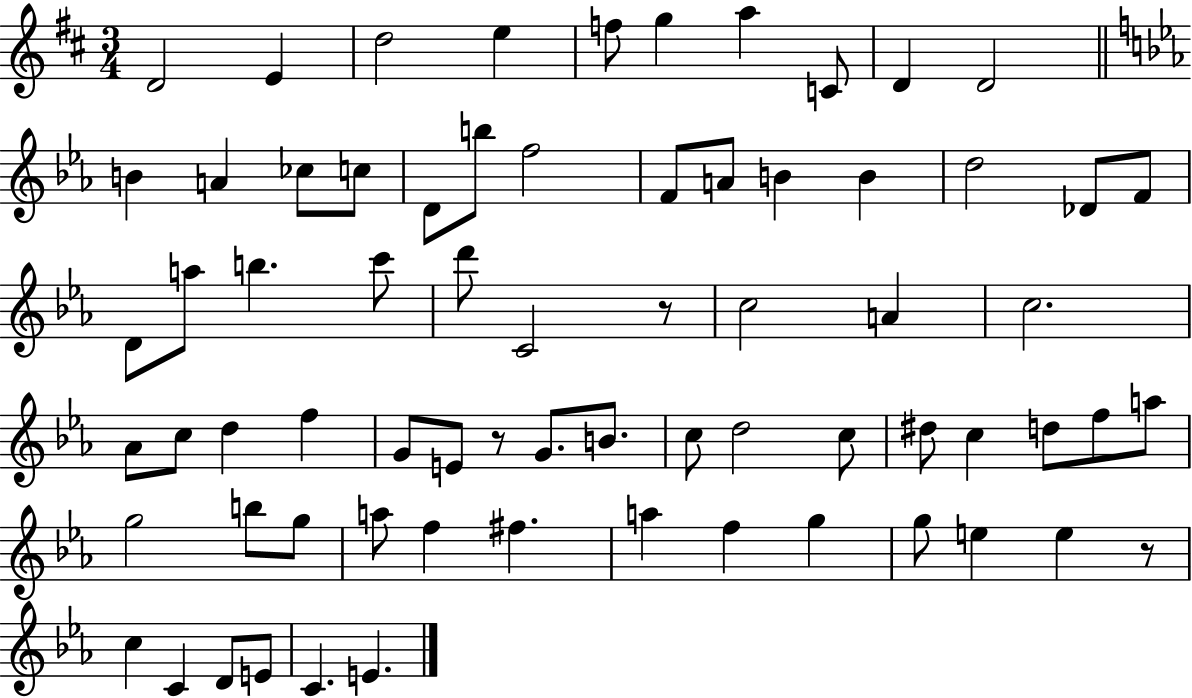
{
  \clef treble
  \numericTimeSignature
  \time 3/4
  \key d \major
  d'2 e'4 | d''2 e''4 | f''8 g''4 a''4 c'8 | d'4 d'2 | \break \bar "||" \break \key c \minor b'4 a'4 ces''8 c''8 | d'8 b''8 f''2 | f'8 a'8 b'4 b'4 | d''2 des'8 f'8 | \break d'8 a''8 b''4. c'''8 | d'''8 c'2 r8 | c''2 a'4 | c''2. | \break aes'8 c''8 d''4 f''4 | g'8 e'8 r8 g'8. b'8. | c''8 d''2 c''8 | dis''8 c''4 d''8 f''8 a''8 | \break g''2 b''8 g''8 | a''8 f''4 fis''4. | a''4 f''4 g''4 | g''8 e''4 e''4 r8 | \break c''4 c'4 d'8 e'8 | c'4. e'4. | \bar "|."
}